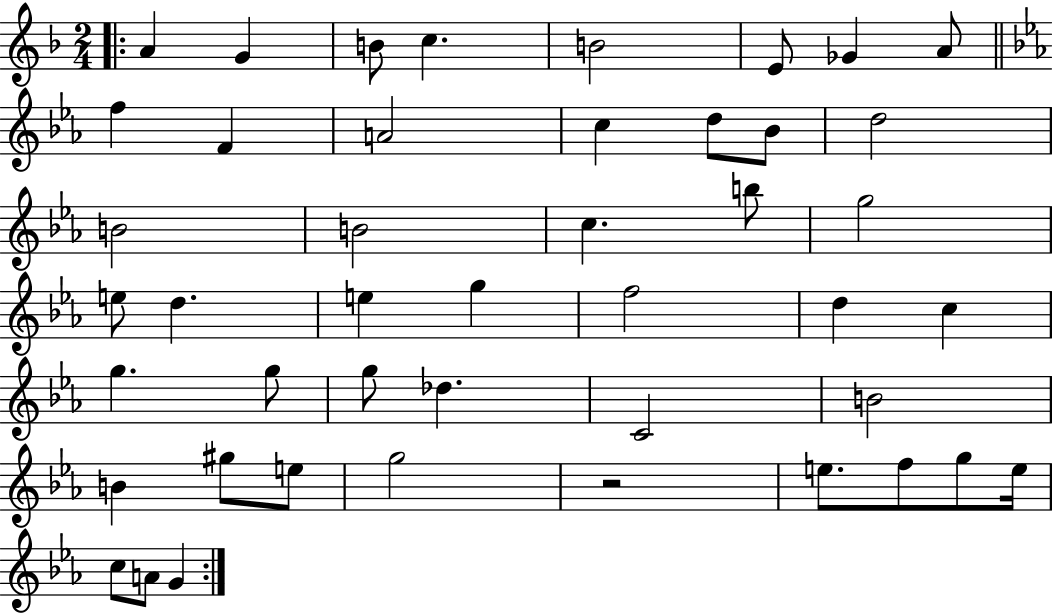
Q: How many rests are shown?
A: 1